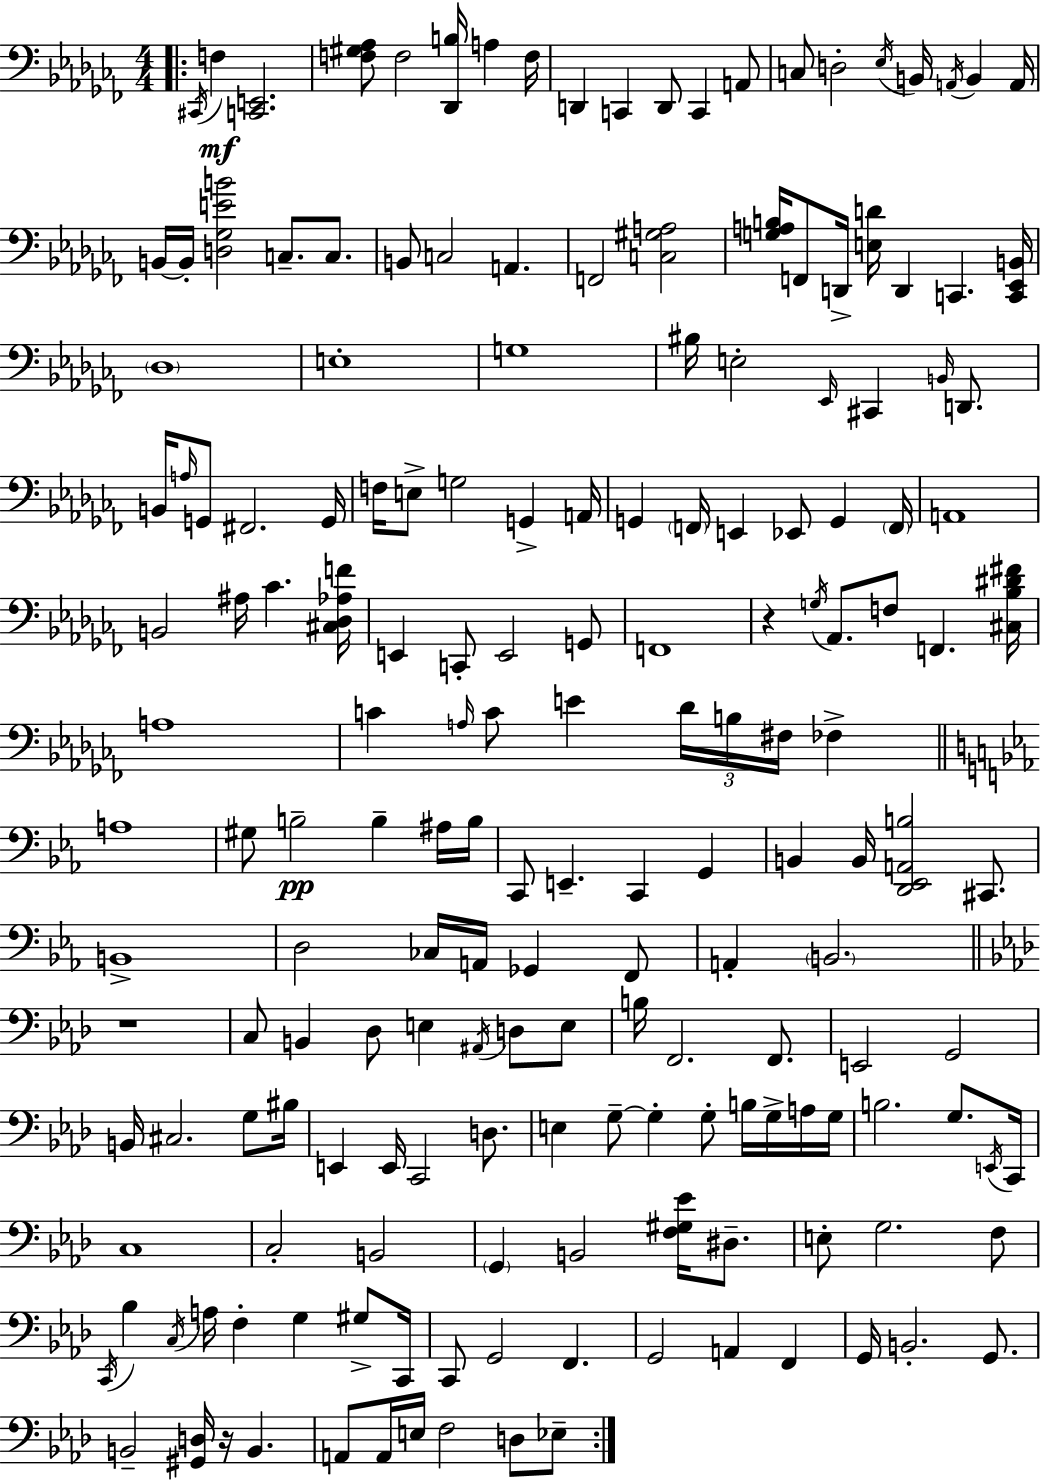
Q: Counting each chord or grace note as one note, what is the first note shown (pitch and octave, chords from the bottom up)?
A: C#2